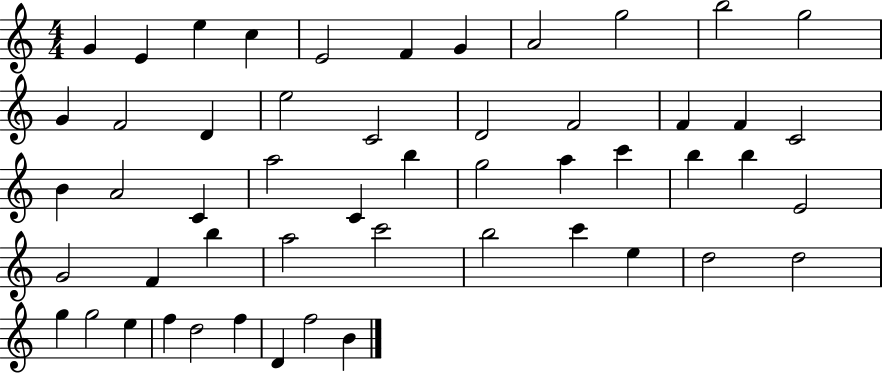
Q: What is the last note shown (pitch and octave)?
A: B4